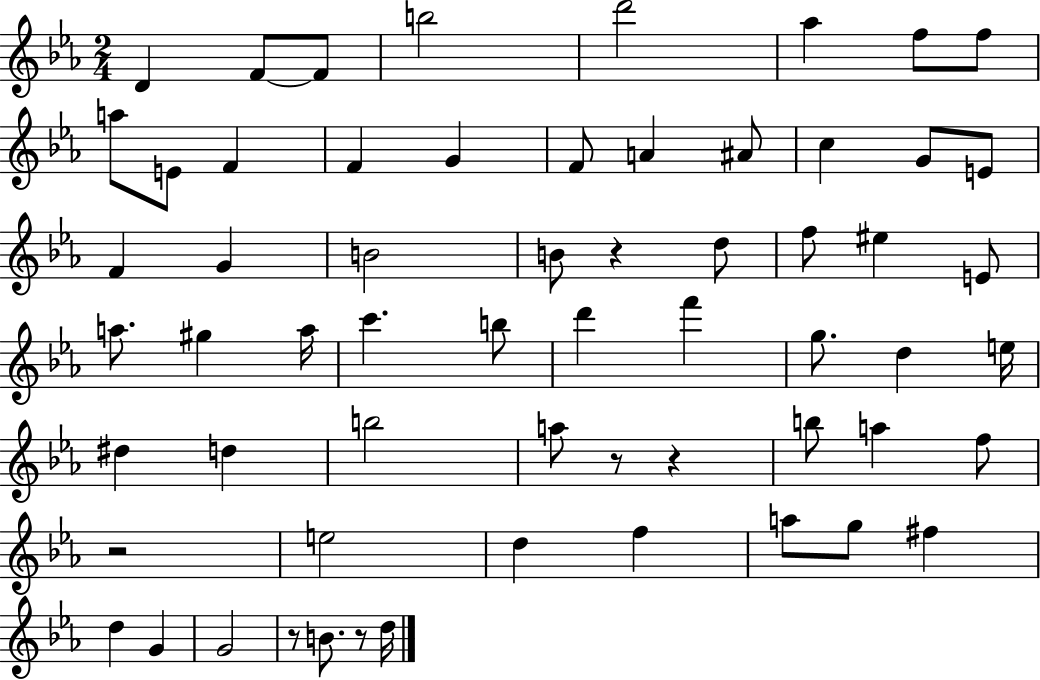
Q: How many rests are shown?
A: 6